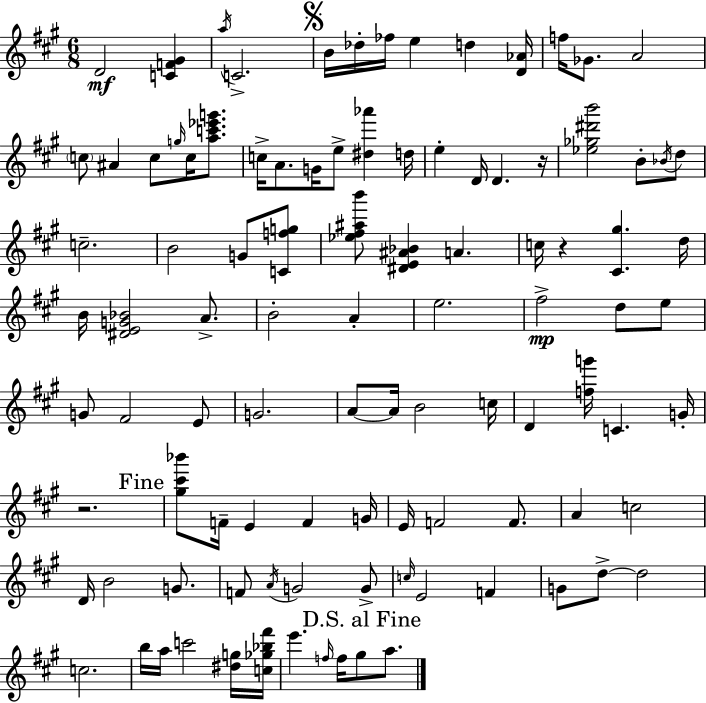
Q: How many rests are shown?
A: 3